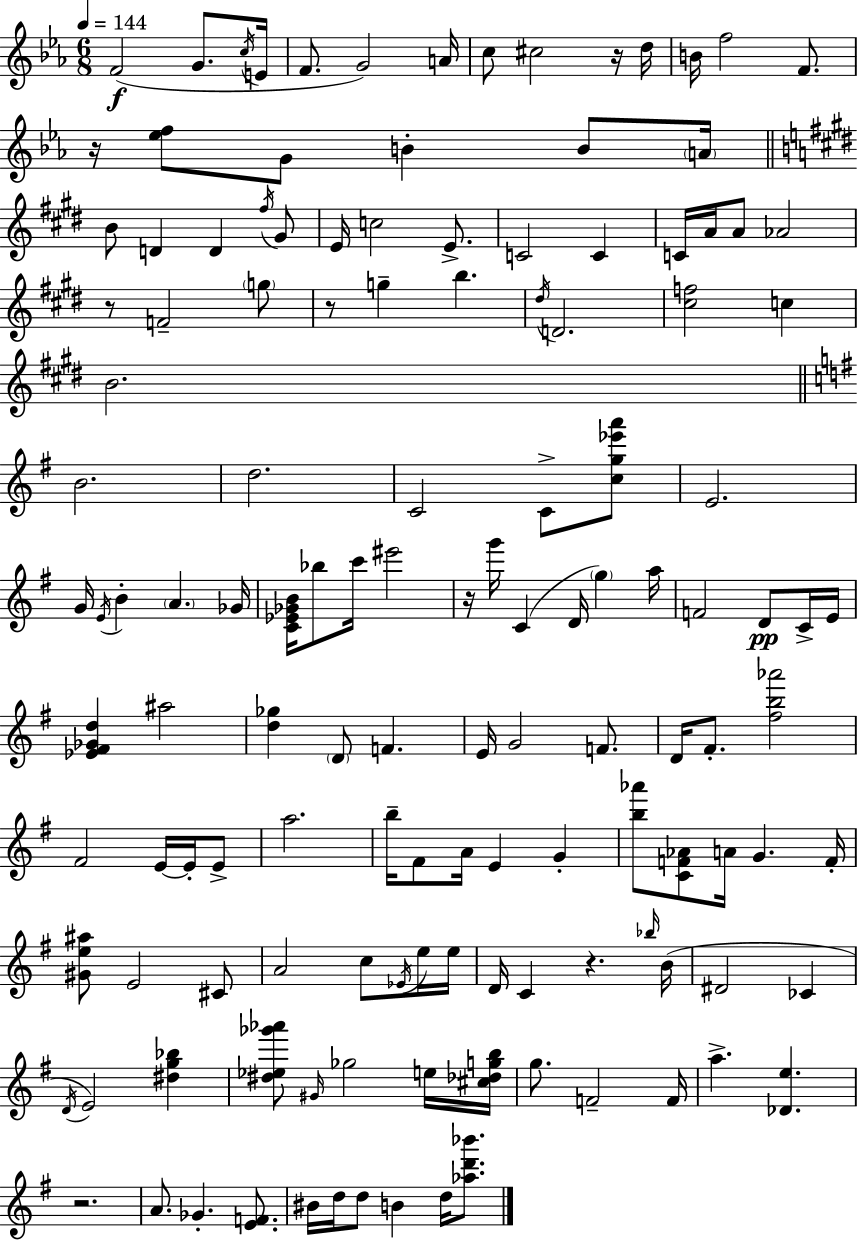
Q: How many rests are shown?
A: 7